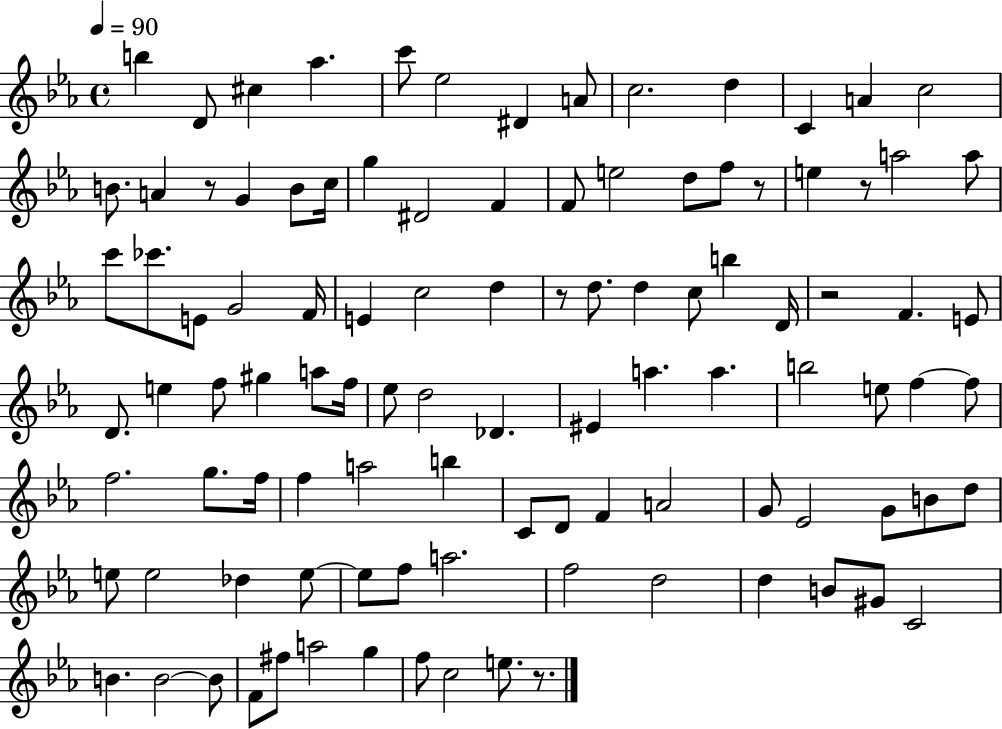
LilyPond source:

{
  \clef treble
  \time 4/4
  \defaultTimeSignature
  \key ees \major
  \tempo 4 = 90
  b''4 d'8 cis''4 aes''4. | c'''8 ees''2 dis'4 a'8 | c''2. d''4 | c'4 a'4 c''2 | \break b'8. a'4 r8 g'4 b'8 c''16 | g''4 dis'2 f'4 | f'8 e''2 d''8 f''8 r8 | e''4 r8 a''2 a''8 | \break c'''8 ces'''8. e'8 g'2 f'16 | e'4 c''2 d''4 | r8 d''8. d''4 c''8 b''4 d'16 | r2 f'4. e'8 | \break d'8. e''4 f''8 gis''4 a''8 f''16 | ees''8 d''2 des'4. | eis'4 a''4. a''4. | b''2 e''8 f''4~ f''8 | \break f''2. g''8. f''16 | f''4 a''2 b''4 | c'8 d'8 f'4 a'2 | g'8 ees'2 g'8 b'8 d''8 | \break e''8 e''2 des''4 e''8~ | e''8 f''8 a''2. | f''2 d''2 | d''4 b'8 gis'8 c'2 | \break b'4. b'2~ b'8 | f'8 fis''8 a''2 g''4 | f''8 c''2 e''8. r8. | \bar "|."
}